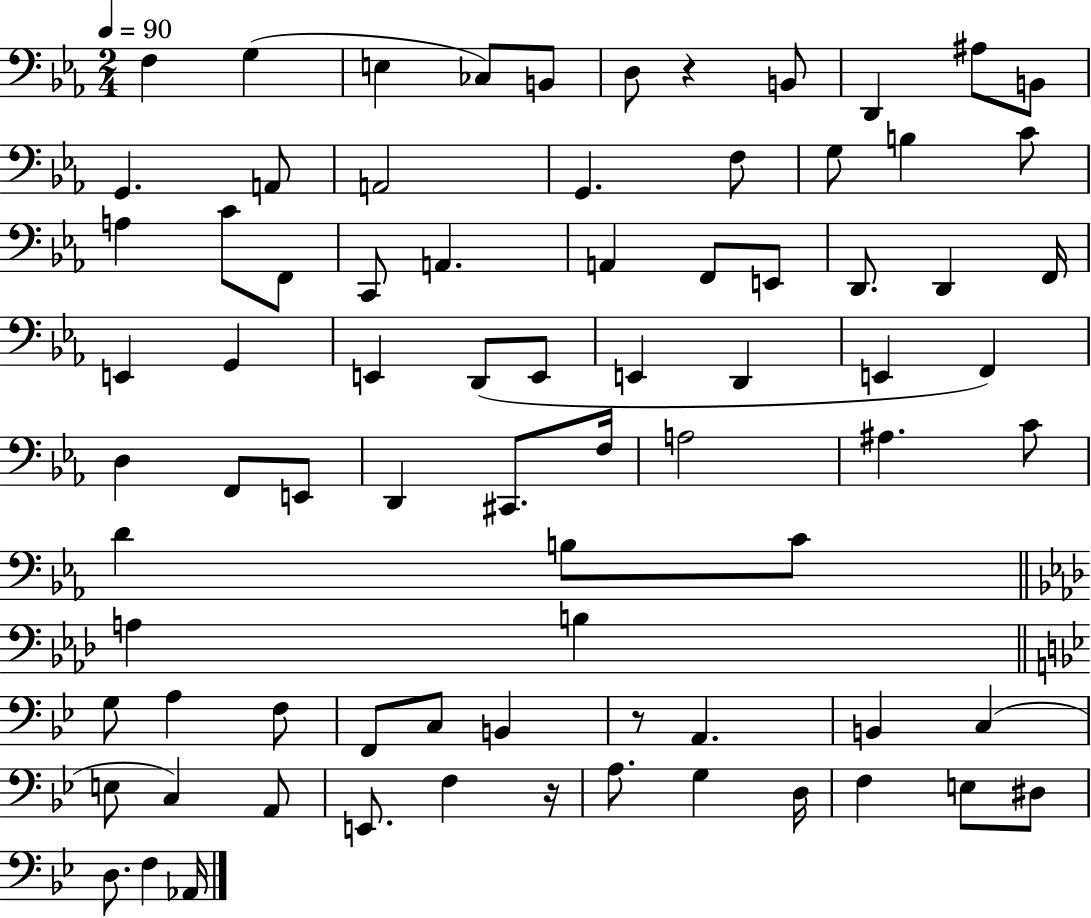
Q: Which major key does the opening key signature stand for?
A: Eb major